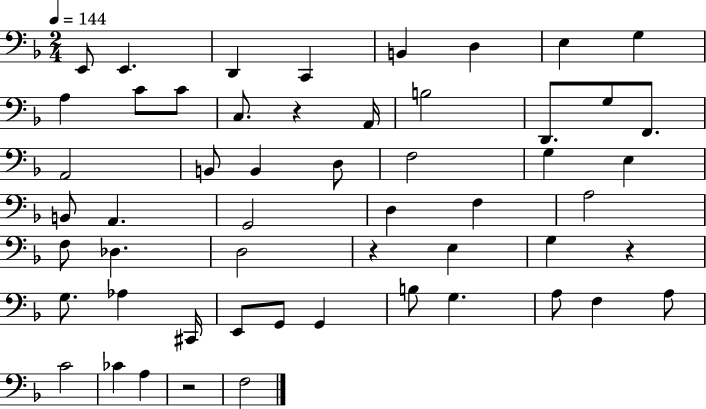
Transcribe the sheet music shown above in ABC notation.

X:1
T:
M:2/4
L:1/8
Q:1/4=144
K:F clef=bass
E,, E,,3 | D,,2 C,,2 | =B,,2 D,2 | E,2 G,2 |
A,2 C C | C,3/2 z2 A,,/2 | =B,4 | D,,3/2 G, F,,3/2 |
A,,4 | =B,, =B,,2 D, | F,4 | G,2 E,2 |
=B,, A,,3 | G,,4 | D,2 F,2 | A,4 |
F, _D,3 | D,4 | z2 E,2 | G,2 z2 |
G,3/2 _A,2 ^C,,/2 | E,, G,, G,,2 | =B, G,3 | A, F,2 A, |
C4 | _C2 A,2 | z4 | F,4 |]